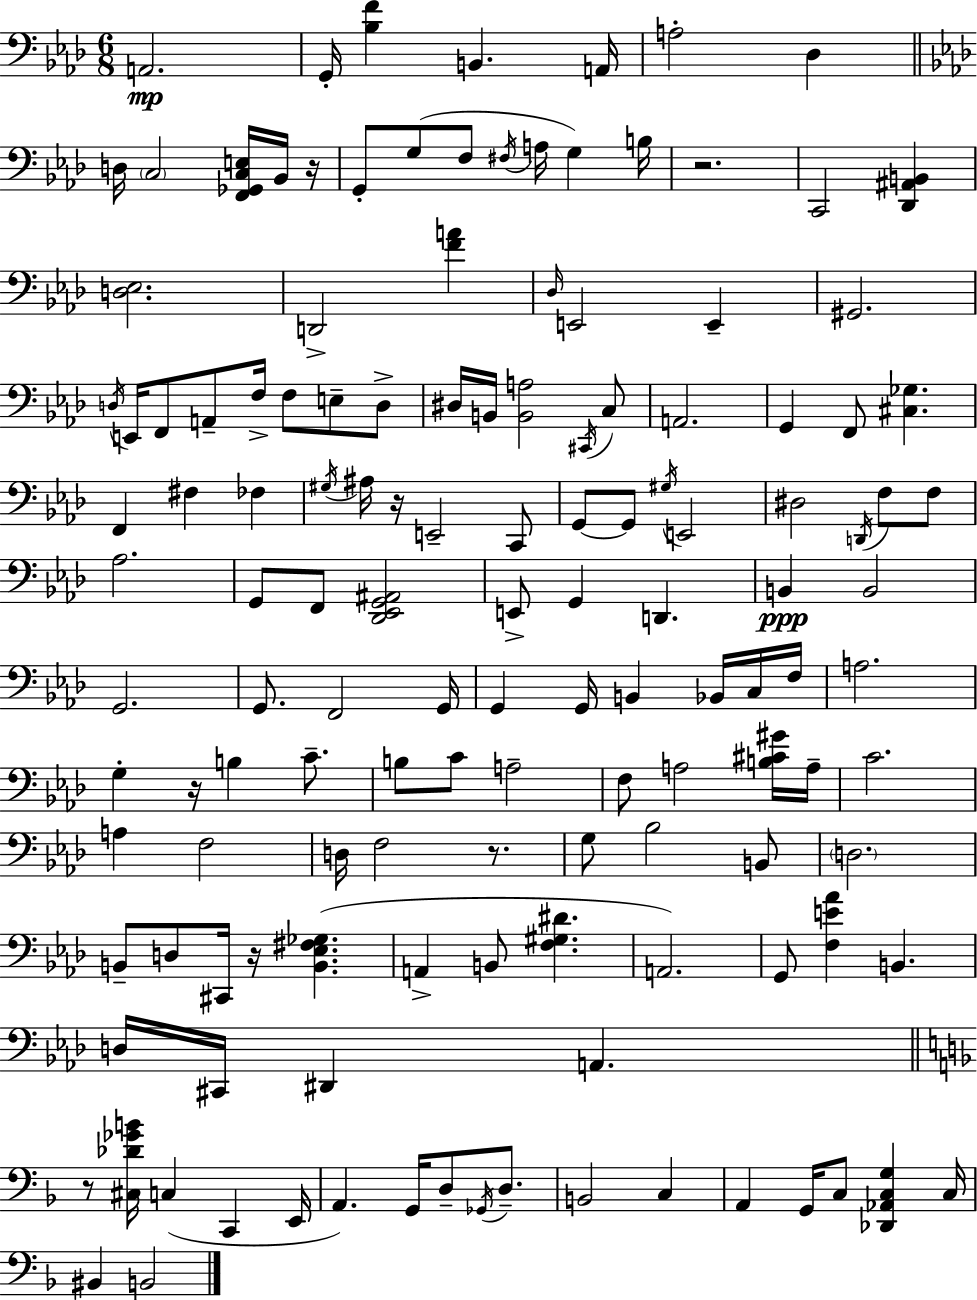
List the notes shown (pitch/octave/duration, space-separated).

A2/h. G2/s [Bb3,F4]/q B2/q. A2/s A3/h Db3/q D3/s C3/h [F2,Gb2,C3,E3]/s Bb2/s R/s G2/e G3/e F3/e {F#3/s} A3/s G3/q B3/s R/h. C2/h [Db2,A#2,B2]/q [D3,Eb3]/h. D2/h [F4,A4]/q {Db3/s} E2/h E2/q G#2/h. {D3/s} E2/s F2/e A2/e F3/s F3/e E3/e D3/e D#3/s B2/s [B2,A3]/h {C#2/s} C3/e A2/h. G2/q F2/e [C#3,Gb3]/q. F2/q F#3/q Fb3/q {G#3/s} A#3/s R/s E2/h C2/e G2/e G2/e {G#3/s} E2/h D#3/h {D2/s} F3/e F3/e Ab3/h. G2/e F2/e [Db2,Eb2,G2,A#2]/h E2/e G2/q D2/q. B2/q B2/h G2/h. G2/e. F2/h G2/s G2/q G2/s B2/q Bb2/s C3/s F3/s A3/h. G3/q R/s B3/q C4/e. B3/e C4/e A3/h F3/e A3/h [B3,C#4,G#4]/s A3/s C4/h. A3/q F3/h D3/s F3/h R/e. G3/e Bb3/h B2/e D3/h. B2/e D3/e C#2/s R/s [B2,Eb3,F#3,Gb3]/q. A2/q B2/e [F3,G#3,D#4]/q. A2/h. G2/e [F3,E4,Ab4]/q B2/q. D3/s C#2/s D#2/q A2/q. R/e [C#3,Db4,Gb4,B4]/s C3/q C2/q E2/s A2/q. G2/s D3/e {Gb2/s} D3/e. B2/h C3/q A2/q G2/s C3/e [Db2,Ab2,C3,G3]/q C3/s B#2/q B2/h